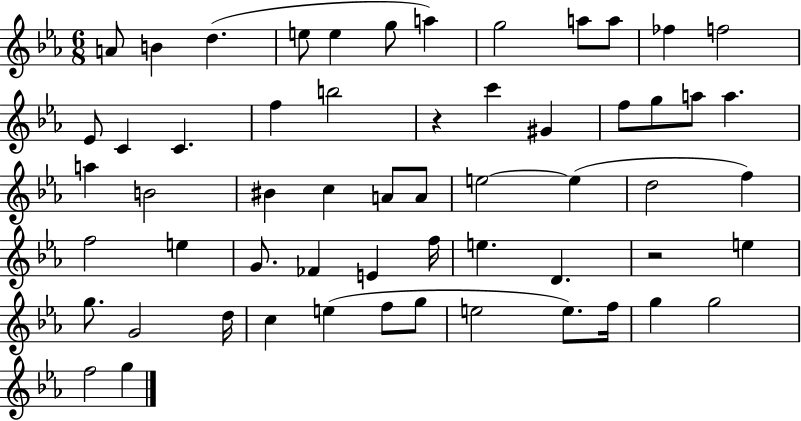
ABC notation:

X:1
T:
M:6/8
L:1/8
K:Eb
=A =B2 (d3 | =e =e2 g =a2) | g4 =a =a | _f2 =f4 |
E C2 C3 | f2 =b4 | z2 c'2 ^G2 | f g =a =a3 |
=a2 =B4 | ^B2 c2 =A =A | =e4- (=e2 | d4 f2) |
f4 =e2 | G3/2 _F2 =E2 =f/2 | =e3 D3 | z4 =e2 |
g3/2 G4 d/2 | c2 (=e2 f g | =e4 =e3/2) f/2 | g2 g4 |
f4 g2 |]